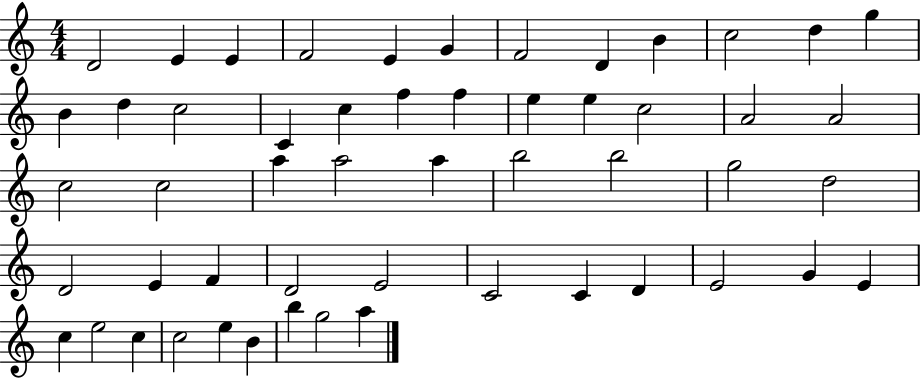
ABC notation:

X:1
T:
M:4/4
L:1/8
K:C
D4 E2 E2 | F4 E2 G2 | F4 D2 B2 | c4 d2 g2 |
B2 d2 c4 | C2 c2 f2 f2 | e2 e2 c4 | A4 A4 |
c4 c4 | a2 a4 a2 | b4 b4 | g4 d4 |
D4 E2 F2 | D4 E4 | C4 C2 D2 | E4 G2 E2 |
c2 e4 c2 | c4 e2 B2 | b2 g4 a2 |]